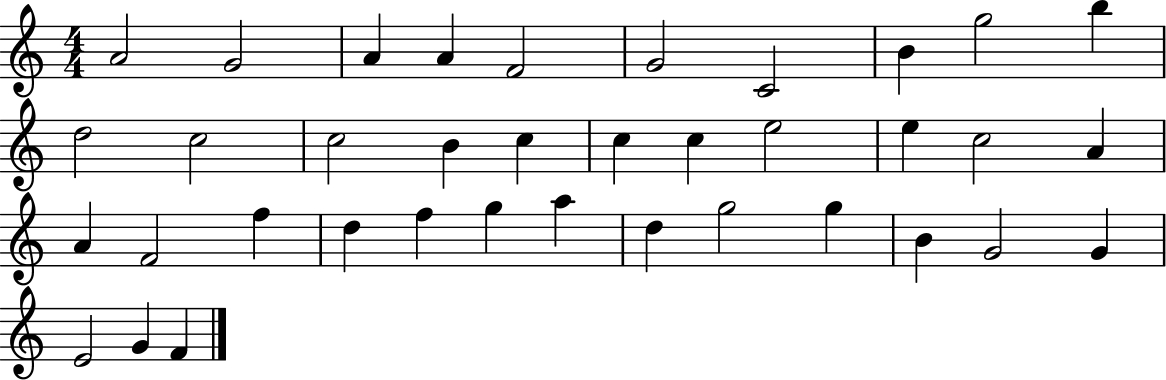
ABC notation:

X:1
T:
M:4/4
L:1/8
K:C
A4 G4 | A2 A2 F4 | G4 C4 | B2 g4 b2 |
d4 c4 | c4 B2 c2 | c2 c2 e4 | e2 c4 A2 |
A2 F4 f2 | d2 f2 g2 a2 | d2 g4 g2 | B2 G4 G2 |
E4 G2 F2 |]